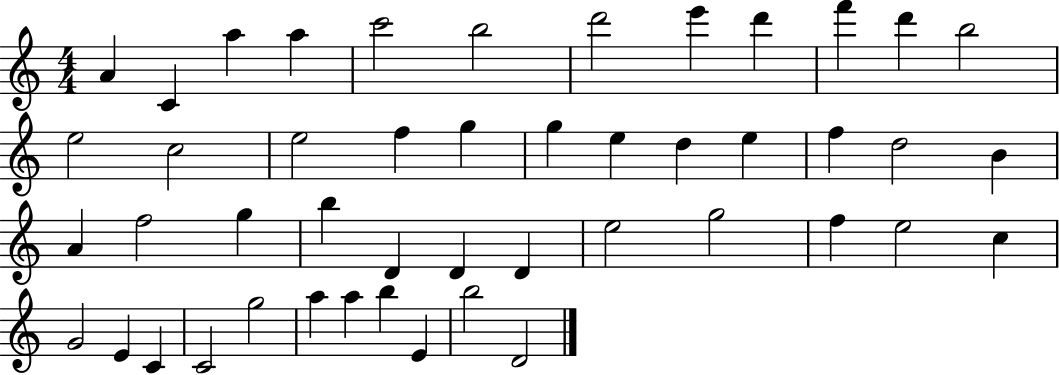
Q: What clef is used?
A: treble